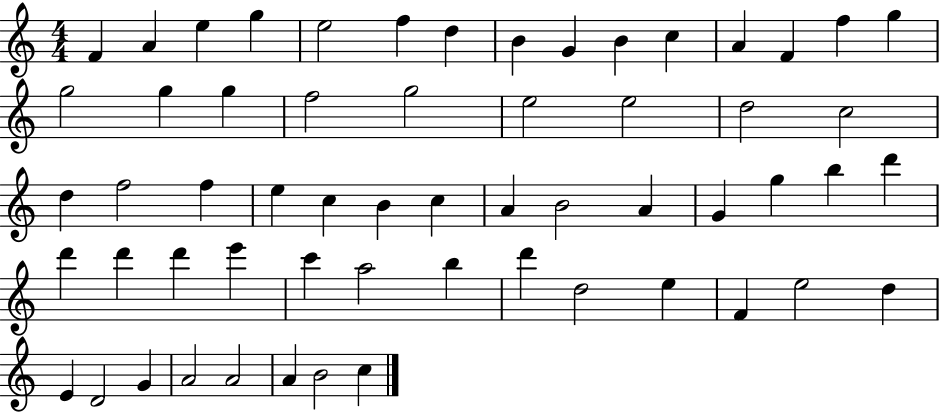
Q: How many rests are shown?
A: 0